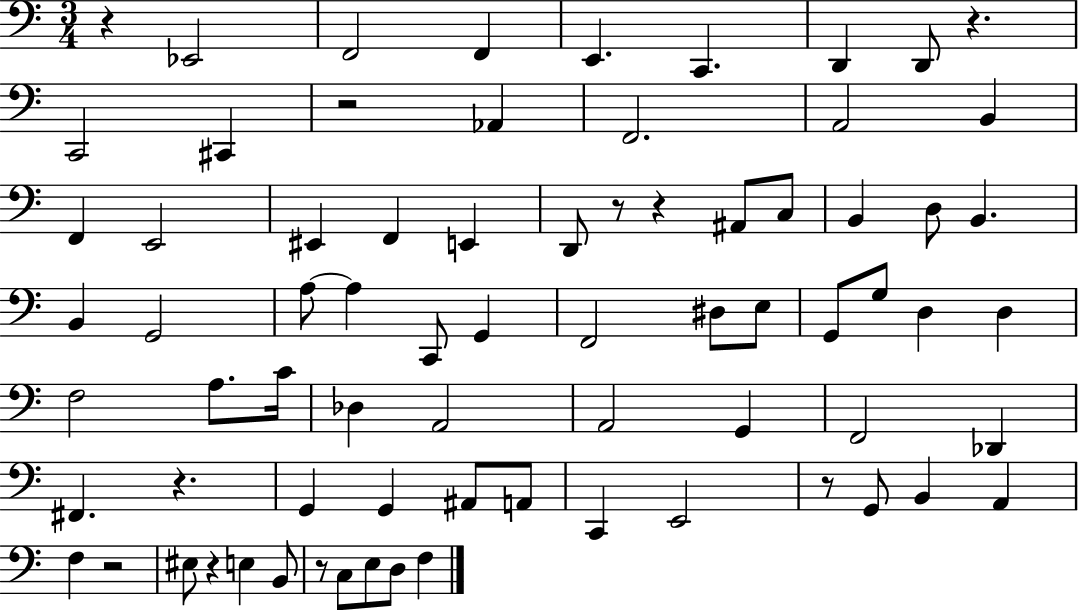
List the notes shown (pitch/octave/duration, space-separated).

R/q Eb2/h F2/h F2/q E2/q. C2/q. D2/q D2/e R/q. C2/h C#2/q R/h Ab2/q F2/h. A2/h B2/q F2/q E2/h E#2/q F2/q E2/q D2/e R/e R/q A#2/e C3/e B2/q D3/e B2/q. B2/q G2/h A3/e A3/q C2/e G2/q F2/h D#3/e E3/e G2/e G3/e D3/q D3/q F3/h A3/e. C4/s Db3/q A2/h A2/h G2/q F2/h Db2/q F#2/q. R/q. G2/q G2/q A#2/e A2/e C2/q E2/h R/e G2/e B2/q A2/q F3/q R/h E#3/e R/q E3/q B2/e R/e C3/e E3/e D3/e F3/q